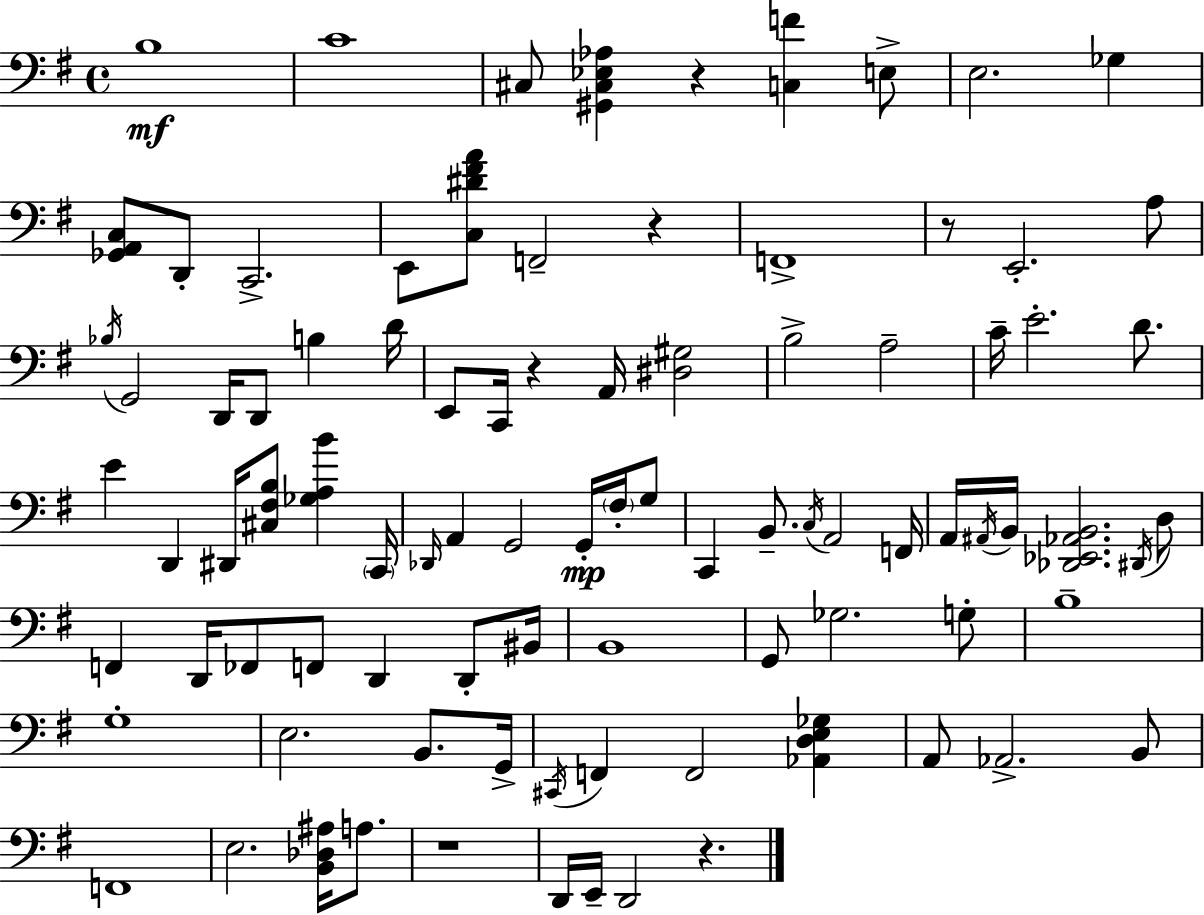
{
  \clef bass
  \time 4/4
  \defaultTimeSignature
  \key e \minor
  b1\mf | c'1 | cis8 <gis, cis ees aes>4 r4 <c f'>4 e8-> | e2. ges4 | \break <ges, a, c>8 d,8-. c,2.-> | e,8 <c dis' fis' a'>8 f,2-- r4 | f,1-> | r8 e,2.-. a8 | \break \acciaccatura { bes16 } g,2 d,16 d,8 b4 d'16 | e,8 c,16 r4 a,16 <dis gis>2 | b2-> a2-- | c'16-- e'2.-. d'8. | \break e'4 d,4 dis,16 <cis fis b>8 <ges a b'>4 \parenthesize c,16 | \grace { des,16 } a,4 g,2 g,16-.\mp \parenthesize fis16-. g8 | c,4 b,8.-- \acciaccatura { c16 } a,2 f,16 | a,16 \acciaccatura { ais,16 } b,16 <des, ees, aes, b,>2. \acciaccatura { dis,16 } d8 | \break f,4 d,16 fes,8 f,8 d,4 d,8-. bis,16 | b,1 | g,8 ges2. g8-. | b1-- | \break g1-. | e2. b,8. g,16-> | \acciaccatura { cis,16 } f,4 f,2 <aes, d e ges>4 | a,8 aes,2.-> b,8 | \break f,1 | e2. <b, des ais>16 a8. | r1 | d,16 e,16-- d,2 r4. | \break \bar "|."
}